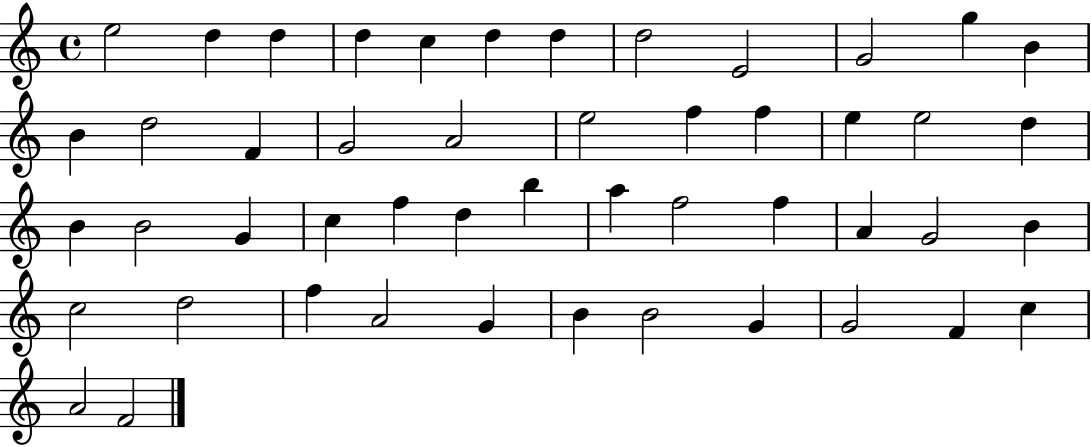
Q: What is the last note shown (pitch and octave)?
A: F4